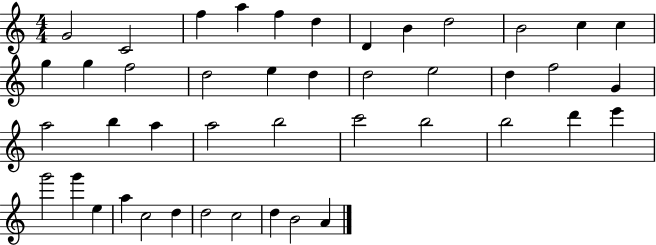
{
  \clef treble
  \numericTimeSignature
  \time 4/4
  \key c \major
  g'2 c'2 | f''4 a''4 f''4 d''4 | d'4 b'4 d''2 | b'2 c''4 c''4 | \break g''4 g''4 f''2 | d''2 e''4 d''4 | d''2 e''2 | d''4 f''2 g'4 | \break a''2 b''4 a''4 | a''2 b''2 | c'''2 b''2 | b''2 d'''4 e'''4 | \break g'''2 g'''4 e''4 | a''4 c''2 d''4 | d''2 c''2 | d''4 b'2 a'4 | \break \bar "|."
}